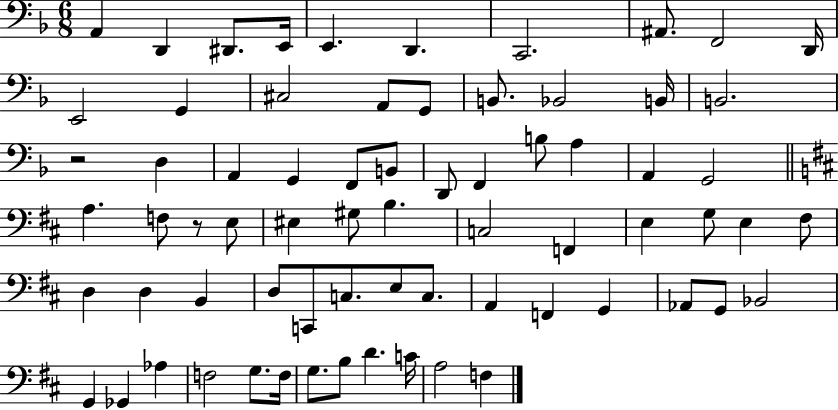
X:1
T:
M:6/8
L:1/8
K:F clef=bass
A,,2 D,,2 ^D,,3/2 E,,/2 | E,,3 D,,3 | C,,6 | ^A,,3/2 F,,4 D,,/2 |
E,,4 G,,2 | ^C,4 A,, G,, | =B,,3/2 _B,,4 =B,,/2 | =B,,6 |
z4 D,2 | A,,2 G,,2 F,, =B,, | D,, F,,2 =B, A,2 | A,,2 G,,4 ||
K:D clef=bass
A,3 =F, z E, | ^E,2 ^G, B,3 | =C,4 =F,,2 | E,2 G, E,2 F, |
D,2 D,2 B,,2 | D, =C,, =C,3/2 E, =C,3/2 | A,,2 =F,,2 G,,2 | _A,, G,, _B,,4 |
G,,2 _G,,2 _A,2 | =F,4 G,3/2 =F,/2 | G,3/2 B, D3 =C/2 | A,4 =F,2 |]